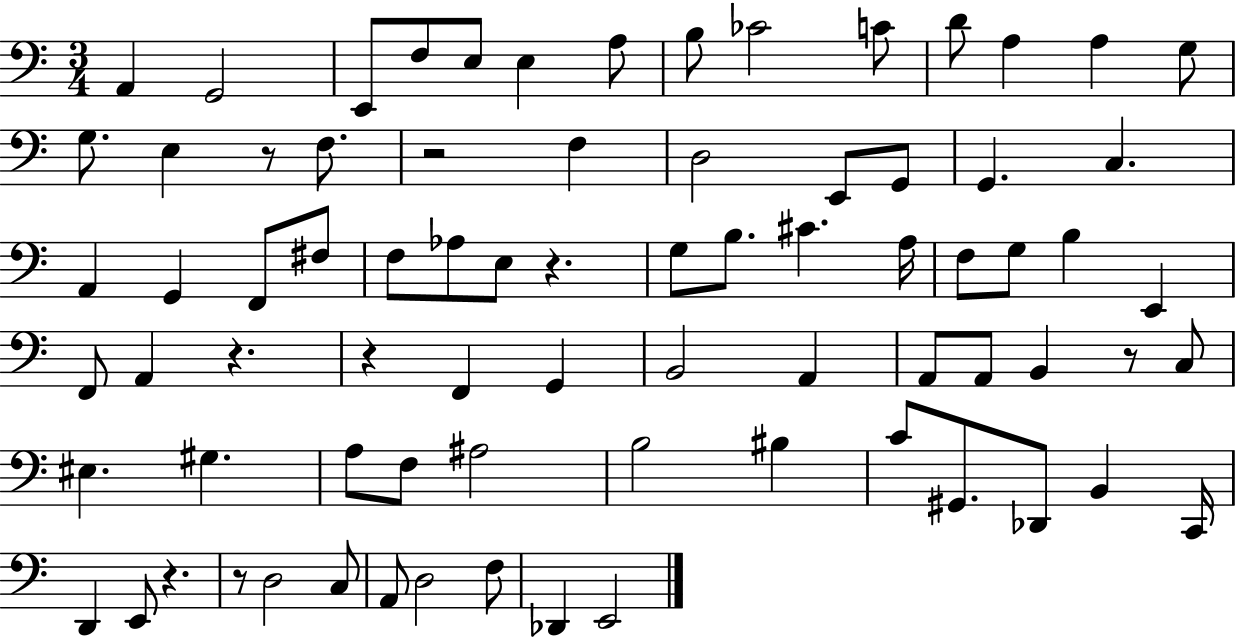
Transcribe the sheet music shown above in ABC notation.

X:1
T:
M:3/4
L:1/8
K:C clef=bass
A,,2 G,,4 | E,, F, E, E,2 A, | B, _C4 =C | D A,2 A,2 G, |
G,3/2 E,2 z F,3/2 | z4 F,2 | D,4 E,, G,, | G,,3 C,3 |
A,,2 G,,2 F,, ^F, | F, _A, E, z3 | G, B,3/2 ^C3 A,/2 | F, G, B,2 E,,2 |
F,, A,,2 z3 | z2 F,,2 G,,2 | B,,4 A,,2 | A,, A,, B,,2 z C, |
^E,3 ^G,3 | A, F, ^A,4 | B,4 ^B,2 | C ^G,,3/2 _D,, B,,2 C,,/2 |
D,,2 E,, z3 | z D,4 C, | A,, D,4 F, | _D,,2 E,,4 |]